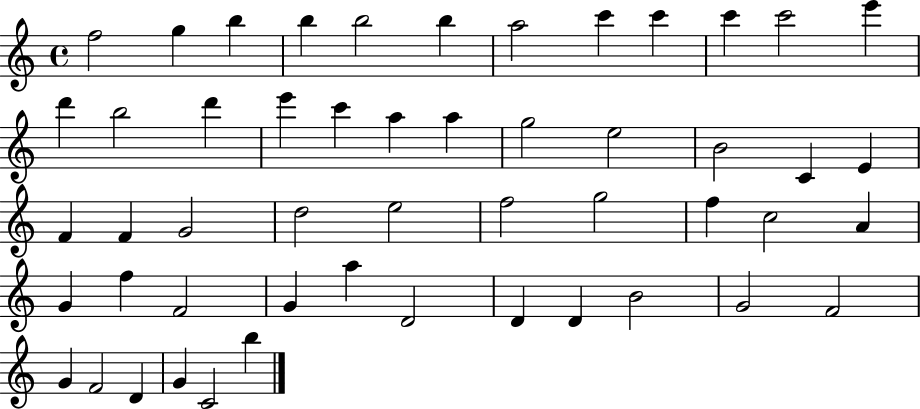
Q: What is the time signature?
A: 4/4